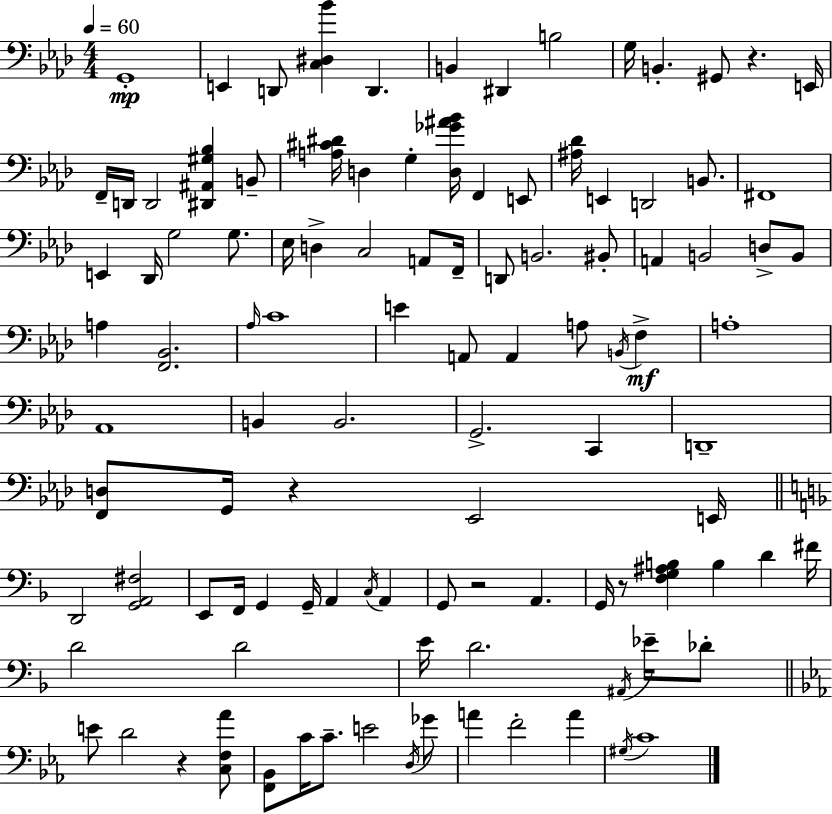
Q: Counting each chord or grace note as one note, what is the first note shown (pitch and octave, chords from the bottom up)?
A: G2